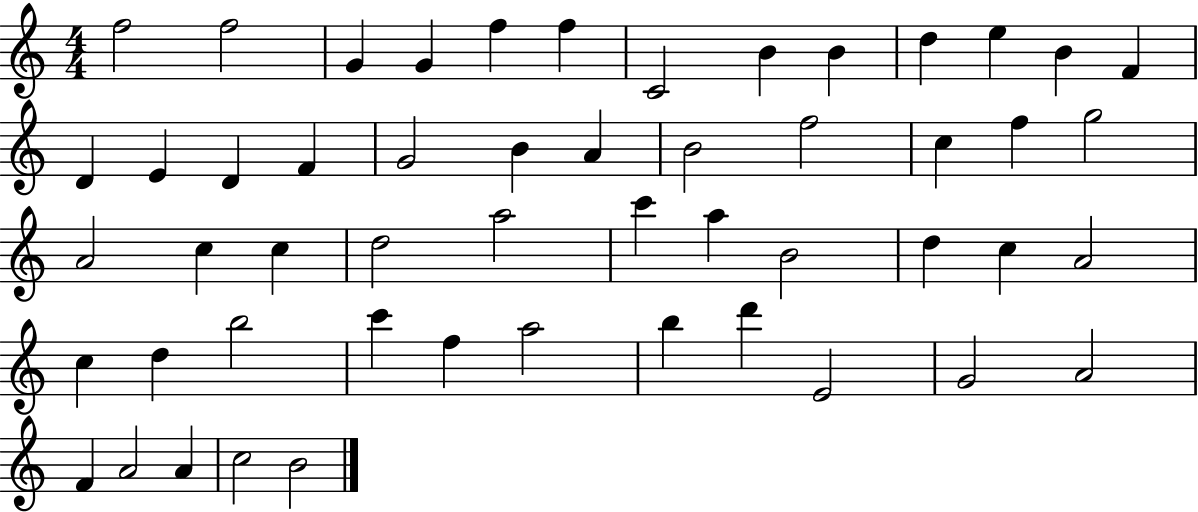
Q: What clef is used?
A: treble